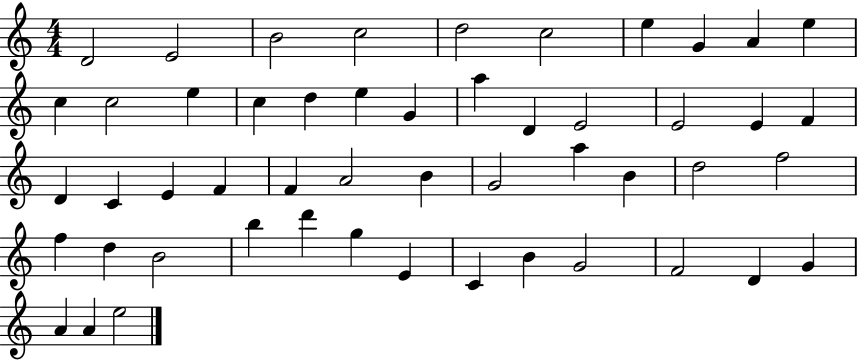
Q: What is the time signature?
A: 4/4